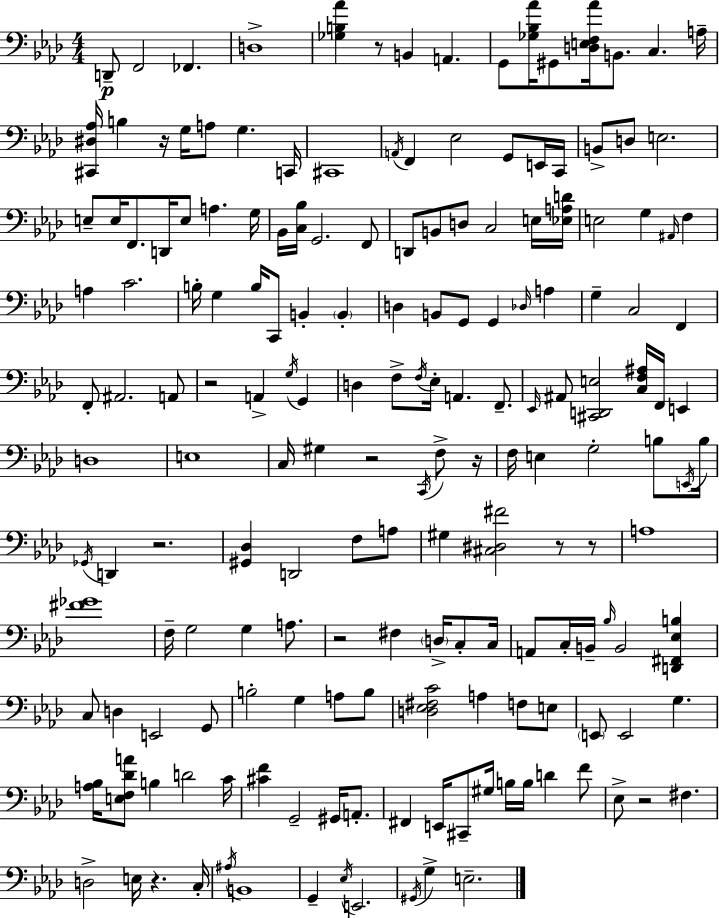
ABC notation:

X:1
T:
M:4/4
L:1/8
K:Ab clef=bass
!p!!tenuto!=D,, F,,4 _F,,3 | !accent!=D,8 | [_G,=B,A]2 z =B,,2 =A,,3 | G,, [_G,B,A]/2 ^G,, [=D,=E,F,A]/2 =B,,3/2 C,3 !tenuto!=A,/2 |
[^C,,^D,A,]/2 =B,2 z/2 G,/2 =A, G,3 =C,,/2 | ^C,,8 | {/=A,,/2} F,,2 E,4 G,, =E,,/2 C,,/2 | !accent!=B,, =D, =E,6 |
!tenuto!=E, =E,/2 F,,3/2 =D,,/2 =E, =A,3 G,/2 | B,,/2 [C,B,]/2 G,,6 F,, | =D,, =B,, =D, C,4 =E,/2 [_E,=A,=D]/2 | =E,4 G,2 {^A,,/2} F,2 |
=A,2 C6 | .=B,/2 G,2 =B,/2 C,, .=B,,2 .=B,,2 | =D,2 =B,, G,, G,,2 {_D,/2} =A,2 | !tenuto!G,2 C,4 F,,2 |
.F,, ^A,,6 =A,, | z4 !accent!=A,,2 {/G,/2} G,,2 | =D,2 !accent!F, {/F,/2} .E,/2 =A,,3 !tenuto!F,,3/2 | {E,,/2} ^A,, [^C,,=D,,=E,]4 [=C,F,^A,]/2 F,,/2 =E,,2 |
=D,8 | =E,8 | C,/2 ^G,2 z4 {/C,,/2} !accent!F, z/2 | F,/2 =E,2 .G,4 =B, {/=E,,/2} =B,/2 |
{/_G,,/2} =D,,2 z6 | [^G,,D,]2 =D,,4 F, =A, | ^G,2 [^C,^D,^F]4 z z | =A,8 |
[^F_G]8 | !tenuto!F,/2 G,4 G,2 =A,3/2 | z4 ^F,2 !accent!=D,/2 .C, C,/2 | =A,, .C,/2 !tenuto!=B,,/2 {_B,/2} =B,,4 [=D,,^F,,E,=B,]2 |
C, =D,2 =E,,4 G,, | .=B,4 G,2 =A, =B, | [=D,E,^F,C]4 =A,2 =F, =E, | =E,, =E,,4 G,3 |
[=A,B,]/2 [=E,F,D=A] =B,2 =D4 C/2 | [^CF]2 !tenuto!G,,4 ^G,,/2 .=A,,3/2 | ^F,,2 =E,,/2 !tenuto!^C,, ^G,/2 =B,/2 =B,/2 =D2 =F | !accent!E, z4 ^F,3 |
!accent!=D,4 =E,/2 z3 .C,/2 | {/^A,/2} =B,,8 | !tenuto!G,,2 {/E,/2} =E,,6 | {/^G,,/2} !accent!=G,2 !tenuto!=E,6 |]